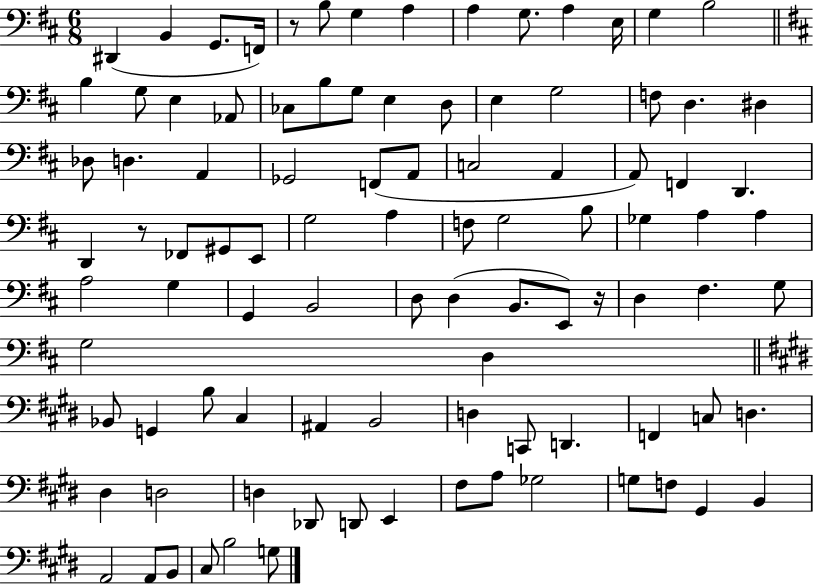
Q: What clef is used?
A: bass